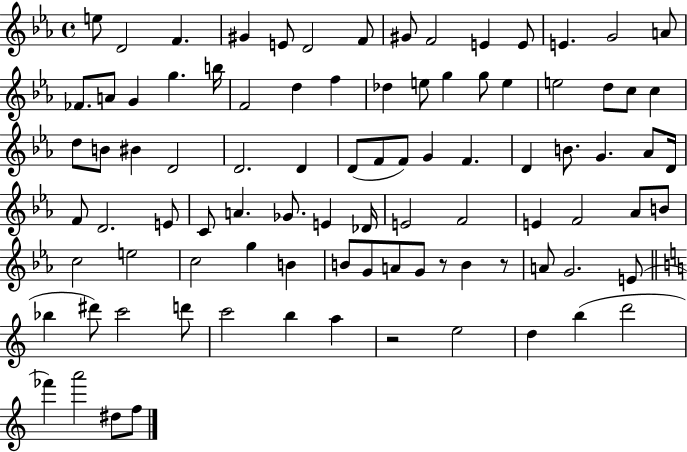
E5/e D4/h F4/q. G#4/q E4/e D4/h F4/e G#4/e F4/h E4/q E4/e E4/q. G4/h A4/e Fb4/e. A4/e G4/q G5/q. B5/s F4/h D5/q F5/q Db5/q E5/e G5/q G5/e E5/q E5/h D5/e C5/e C5/q D5/e B4/e B#4/q D4/h D4/h. D4/q D4/e F4/e F4/e G4/q F4/q. D4/q B4/e. G4/q. Ab4/e D4/s F4/e D4/h. E4/e C4/e A4/q. Gb4/e. E4/q Db4/s E4/h F4/h E4/q F4/h Ab4/e B4/e C5/h E5/h C5/h G5/q B4/q B4/e G4/e A4/e G4/e R/e B4/q R/e A4/e G4/h. E4/e Bb5/q D#6/e C6/h D6/e C6/h B5/q A5/q R/h E5/h D5/q B5/q D6/h Fb6/q A6/h D#5/e F5/e